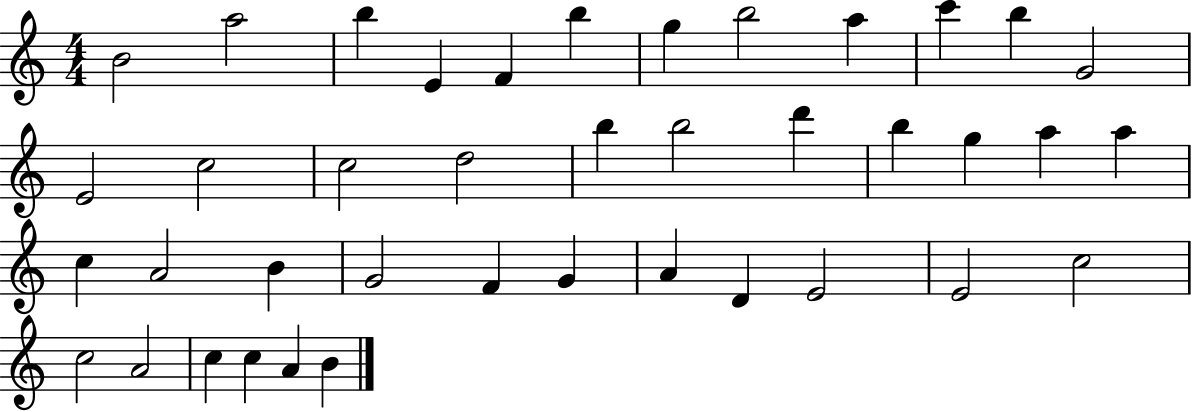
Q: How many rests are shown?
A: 0